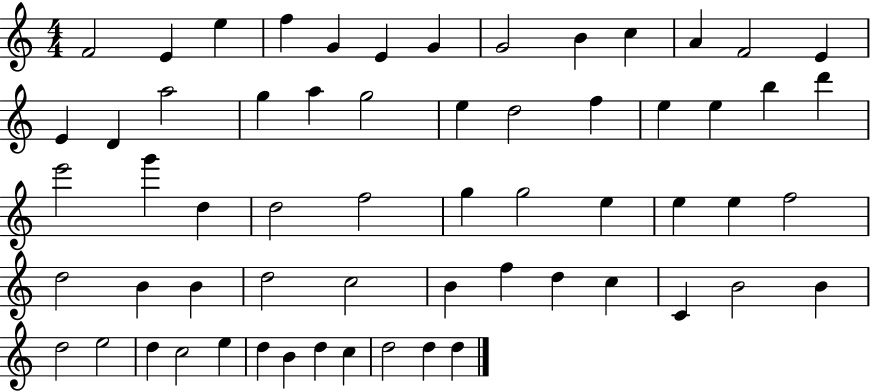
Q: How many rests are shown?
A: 0